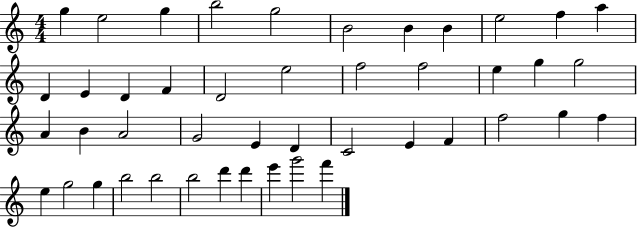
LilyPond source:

{
  \clef treble
  \numericTimeSignature
  \time 4/4
  \key c \major
  g''4 e''2 g''4 | b''2 g''2 | b'2 b'4 b'4 | e''2 f''4 a''4 | \break d'4 e'4 d'4 f'4 | d'2 e''2 | f''2 f''2 | e''4 g''4 g''2 | \break a'4 b'4 a'2 | g'2 e'4 d'4 | c'2 e'4 f'4 | f''2 g''4 f''4 | \break e''4 g''2 g''4 | b''2 b''2 | b''2 d'''4 d'''4 | e'''4 g'''2 f'''4 | \break \bar "|."
}